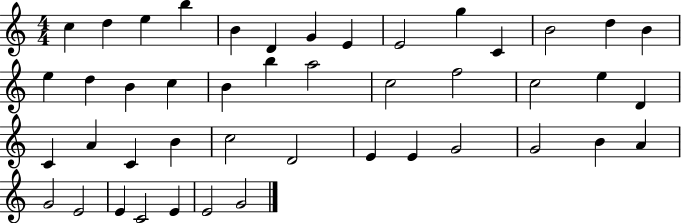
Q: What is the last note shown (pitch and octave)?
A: G4